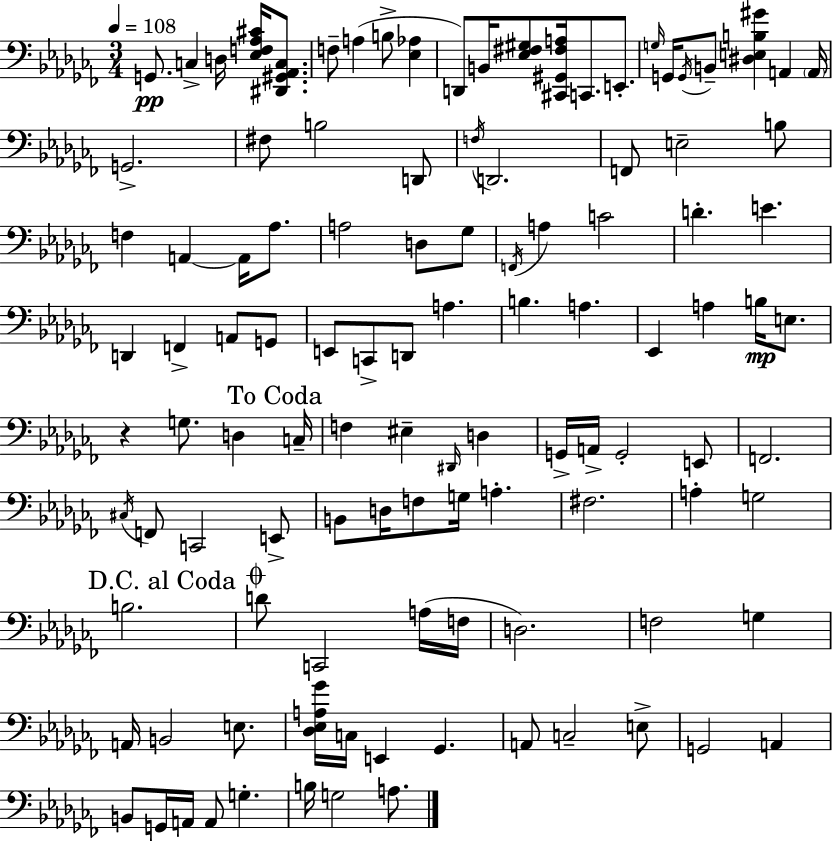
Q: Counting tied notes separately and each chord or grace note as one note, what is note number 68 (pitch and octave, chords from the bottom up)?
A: E2